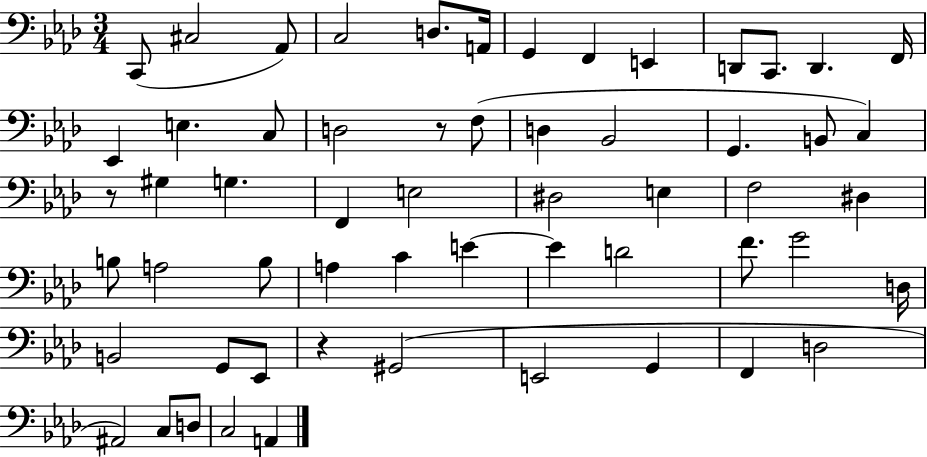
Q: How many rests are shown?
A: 3